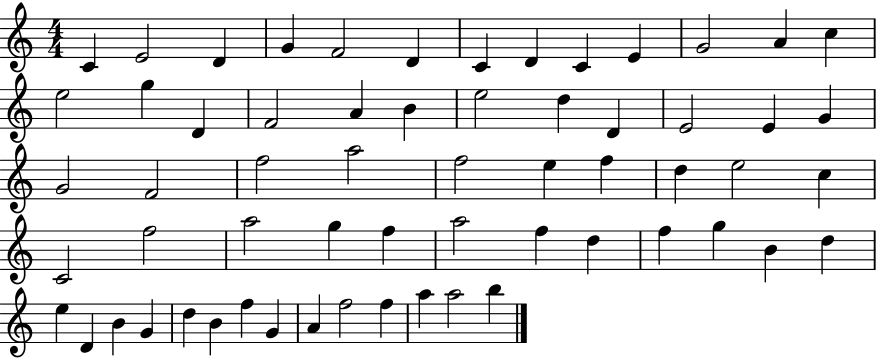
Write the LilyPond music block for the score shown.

{
  \clef treble
  \numericTimeSignature
  \time 4/4
  \key c \major
  c'4 e'2 d'4 | g'4 f'2 d'4 | c'4 d'4 c'4 e'4 | g'2 a'4 c''4 | \break e''2 g''4 d'4 | f'2 a'4 b'4 | e''2 d''4 d'4 | e'2 e'4 g'4 | \break g'2 f'2 | f''2 a''2 | f''2 e''4 f''4 | d''4 e''2 c''4 | \break c'2 f''2 | a''2 g''4 f''4 | a''2 f''4 d''4 | f''4 g''4 b'4 d''4 | \break e''4 d'4 b'4 g'4 | d''4 b'4 f''4 g'4 | a'4 f''2 f''4 | a''4 a''2 b''4 | \break \bar "|."
}